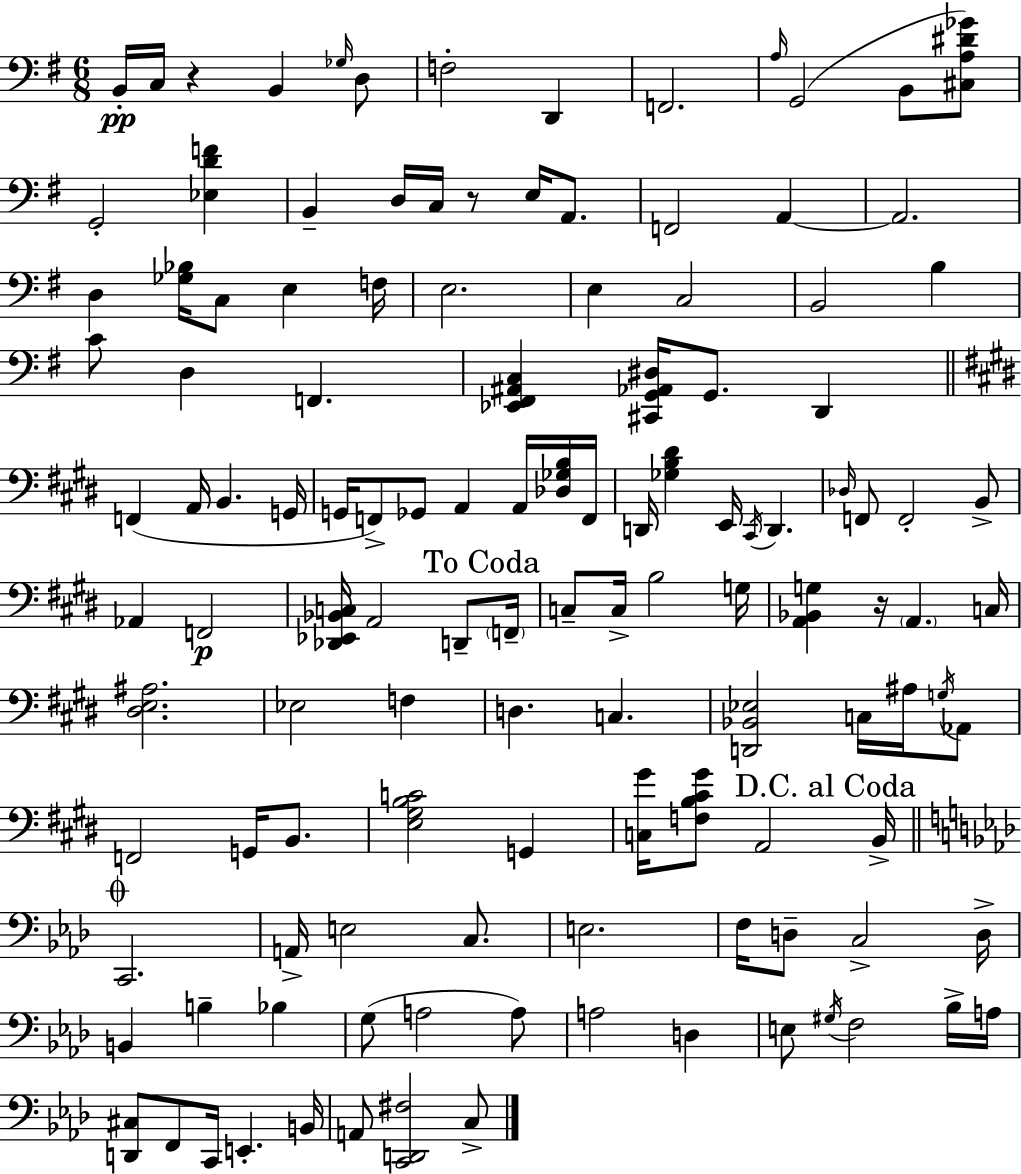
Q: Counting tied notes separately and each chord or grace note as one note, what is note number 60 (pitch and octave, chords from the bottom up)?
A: Ab2